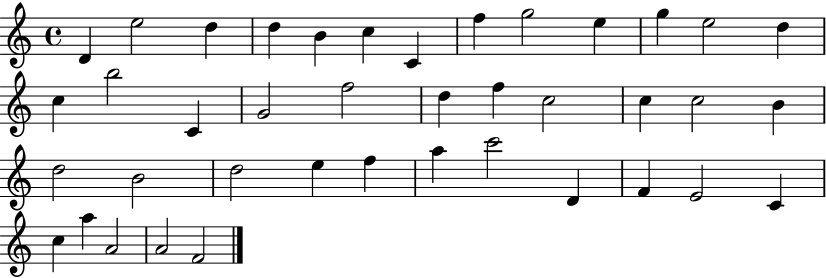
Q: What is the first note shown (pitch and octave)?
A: D4